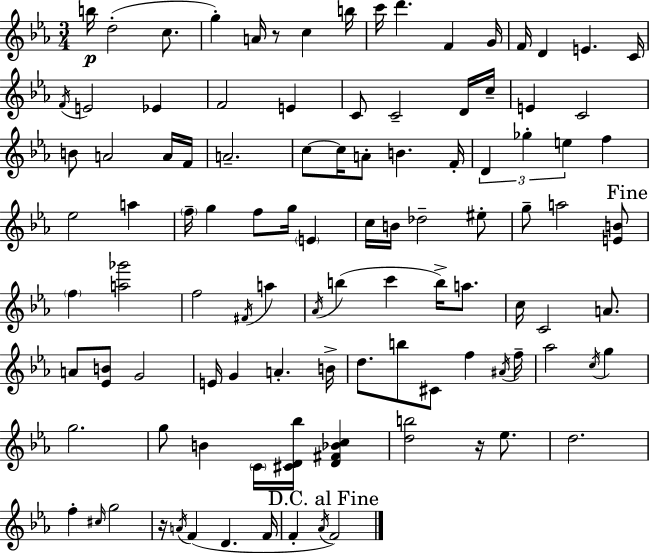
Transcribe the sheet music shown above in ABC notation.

X:1
T:
M:3/4
L:1/8
K:Cm
!p!=b/2 (.d4 c3/2 | .g2) =A/2 z c2 =b/2 | c'/2 d'3 F2 G/2 | F/2 D2 =E3 C/2 |
{/F/2} =E4 _E2 | F4 =E2 | C !tenuto!C4 D/2 !tenuto!c/2 | =E2 C4 |
=B =A4 =A/2 F/2 | !tenuto!=A6 | c- c/2 .=A =B3 .F/2 | (3D2 ._g2 =e2 f2 |
e4 =a2 | !tenuto!f/2 g2 f g/2 =E2 | c/2 =B/2 !tenuto!_d4 .^e | !tenuto!g =a4 [=E=B] "^Fine"|
f2 [=a_g']4 | f4 {/^F/2} =a2 | {/A/2} (=b2 c'2 !accent!=b/2) =a3/2 | c/2 C4 =A3/2 |
=A [E=B] G4 | =E/2 G2 .=A3 !accent!=B/2 | d3/2 =b ^C f2 {/^A/2} !tenuto!f/2 | a4 {/c/2} g2 |
g6 | g =B2 C/2 [^CD_b]/2 [D^F_B=c]2 | [d=b]4 z/2 e3/2 | d6 |
.f2 {^c/2} g4 | z/2 {/=A/2} (F2 D3 F/2 | .F2 {/A/2} F4) "^D.C. al Fine"|]